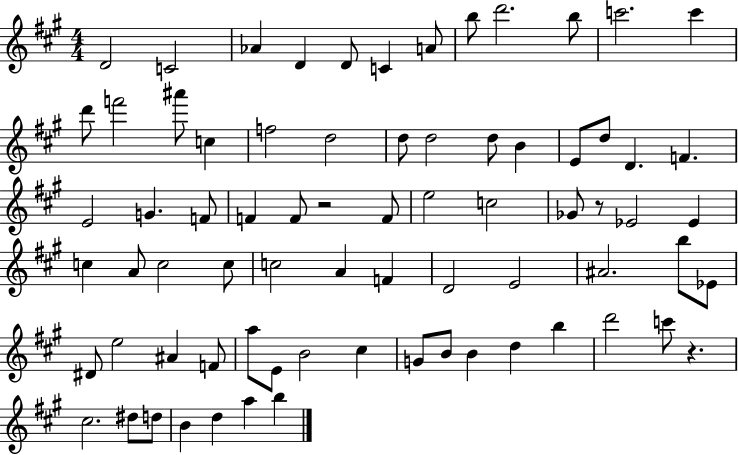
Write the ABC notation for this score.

X:1
T:
M:4/4
L:1/8
K:A
D4 =C4 | _A2 D2 D =C2 =A | b d'6 b | =c'6 =c'2 |
d' =f'4 ^a' =c2 | =f4 d4 | d d4 d B2 | E d D3 =F3 |
E4 =G3 =F | =F2 =F z4 =F | e4 =c4 | _G z _E4 _E2 |
=c2 A =c4 =c | =c4 A2 =F2 | D4 E4 | ^A6 b _E |
^D e4 ^A2 =F | a E B4 c2 | =G B B2 d2 b2 | d'4 =c' z3 |
c6 ^d =d | B2 d2 a2 b2 |]